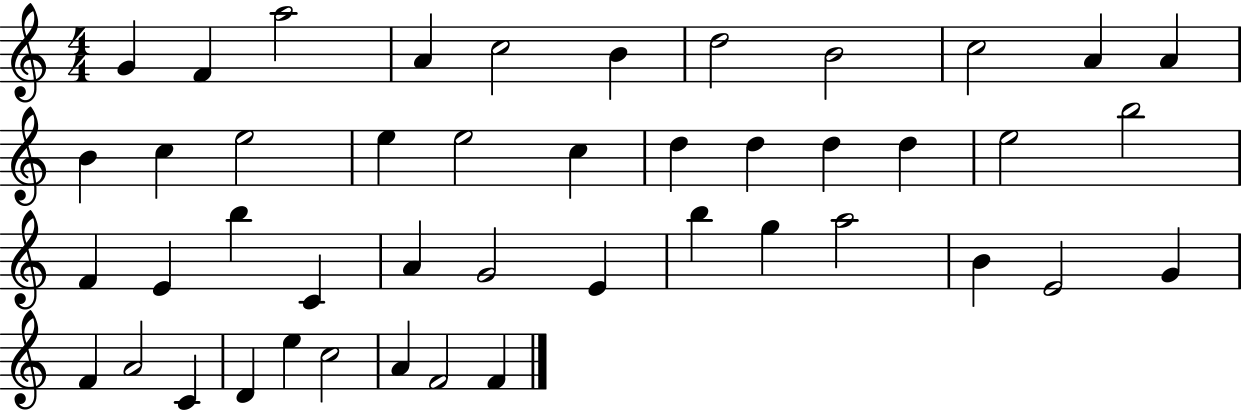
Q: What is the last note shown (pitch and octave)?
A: F4